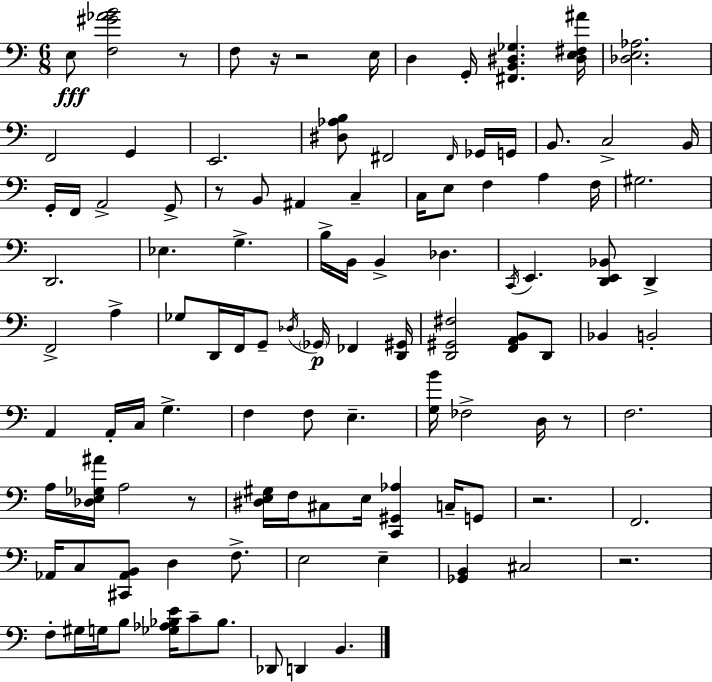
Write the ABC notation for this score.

X:1
T:
M:6/8
L:1/8
K:C clef=bass
!fff!E, [F,^G_AB]4 z | F, z/2 z4 E,/2 | D,2 .G,,/2 [^F,,B,,^D,_G,]3 [^D,E,^F,^A]/2 | [_D,E,_A,]6 |
F,,4 G,,2 | E,,6 | [^D,_A,B,] ^F,,4 {^F,,/2} _G,,/2 =G,,/2 | B,,3/2 !accent!C,4 B,,/2 |
.G,,/2 F,,/2 !accent!A,,4 !accent!G,, | z B,, ^A,,2 !tenuto!C,2 | C,/2 E, F,2 A,2 F,/2 | ^G,6 |
D,,6 | _E,3 !accent!G,3 | !accent!B,/2 B,,/2 !accent!B,,2 _D,3 | {/C,,/2} E,,3 [D,,E,,_B,,] !accent!D,,2 |
!accent!F,,4 !accent!A,2 | _G, D,,/2 F,,/2 !tenuto!=G,, {/_D,/2} !p!_G,,/2 _F,,2 [=D,,^G,,]/2 | [D,,^G,,^F,]4 [=F,,A,,B,,] D,, | _B,,2 .=B,,4 |
A,,2 .A,,/2 C,/2 !accent!G,3 | F,2 F, !tenuto!E,3 | [G,B]/2 !accent!_F,4 D,/2 z | F,6 |
A,/2 [_D,E,_G,^A]/2 =A,4 z | [^D,E,^G,]/2 F,/2 ^C, E,/2 [=C,,^G,,_A,]2 !tenuto!=C,/2 =G,, | z6 | F,,6 |
_A,,/2 C, [^C,,_A,,B,,] D,2 !accent!F,3/2 | E,4 !tenuto!E,2 | [_G,,B,,]2 ^C,4 | z6 |
.F, ^G,/2 =G,/2 B, [_G,_A,_B,E]/2 !tenuto!C _B,3/2 | _D,, =D,,2 B,,3 |]